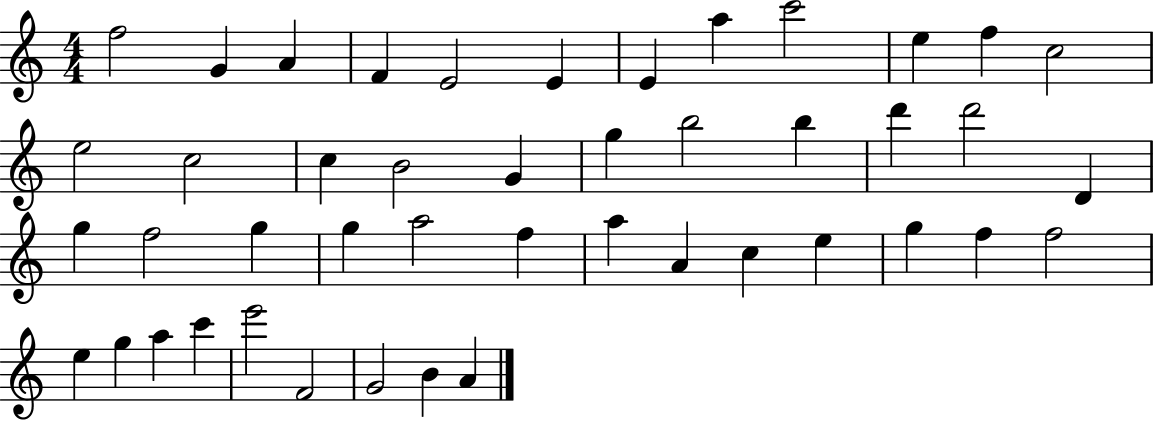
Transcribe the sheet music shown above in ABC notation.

X:1
T:
M:4/4
L:1/8
K:C
f4 G2 A2 | F2 E4 E2 | E2 a2 c'4 | e2 f2 c4 |
e4 c4 | c2 B4 G2 | g2 b4 b2 | d'2 d'4 D2 |
g2 f4 g2 | g2 a4 f2 | a2 A2 c2 e2 | g2 f2 f4 |
e2 g2 a2 c'2 | e'4 F4 | G4 B2 A2 |]